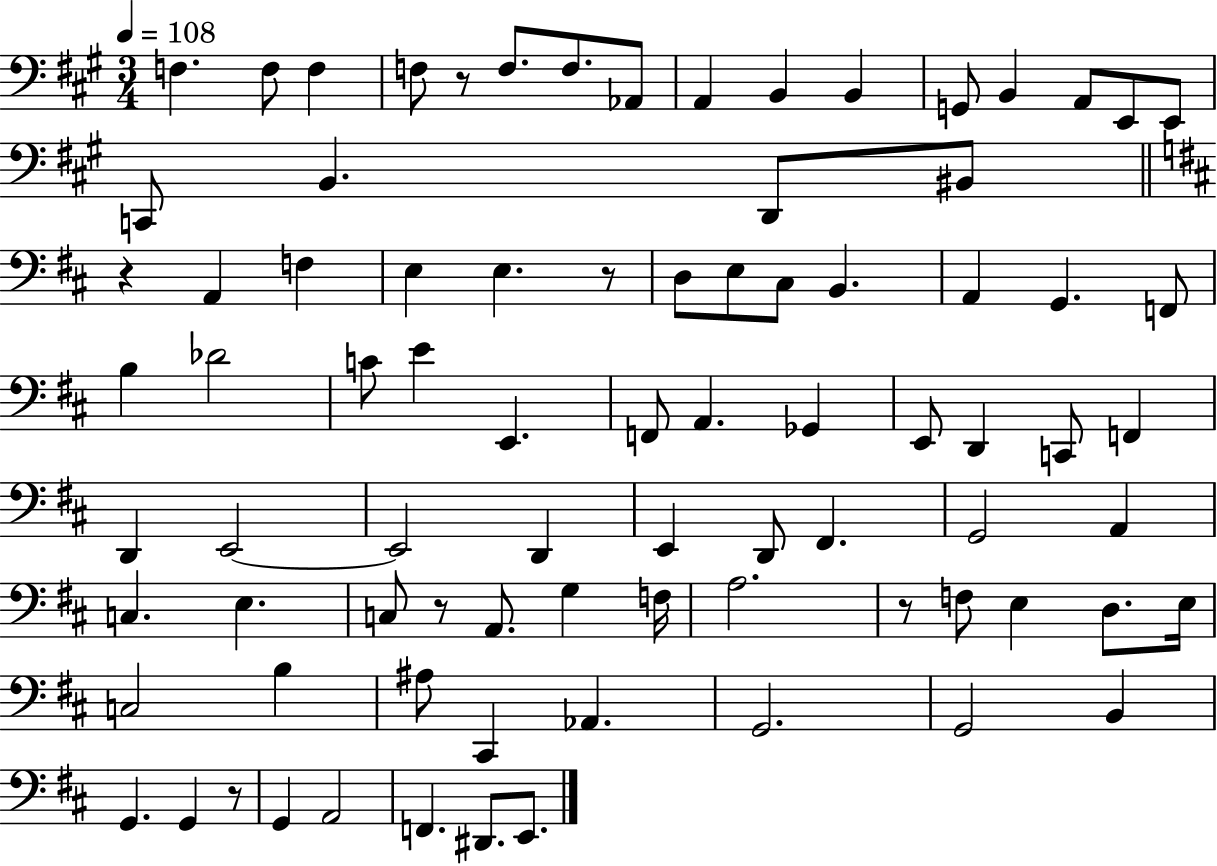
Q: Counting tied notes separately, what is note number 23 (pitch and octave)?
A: E3